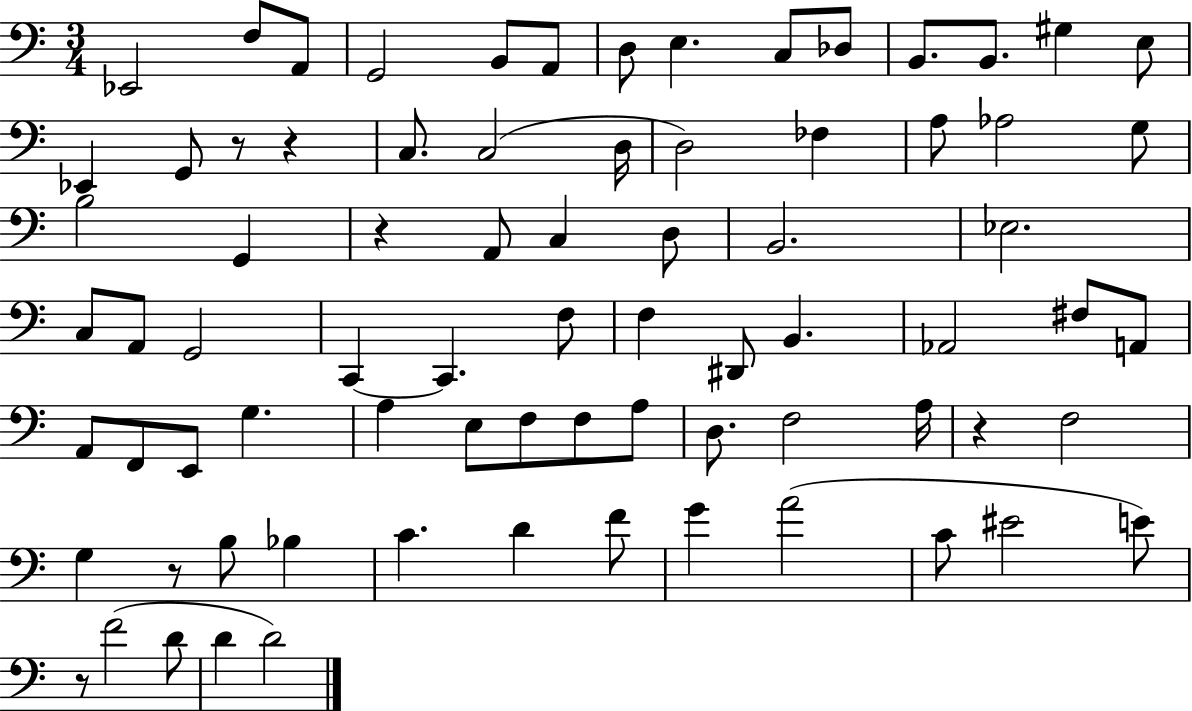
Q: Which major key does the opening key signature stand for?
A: C major